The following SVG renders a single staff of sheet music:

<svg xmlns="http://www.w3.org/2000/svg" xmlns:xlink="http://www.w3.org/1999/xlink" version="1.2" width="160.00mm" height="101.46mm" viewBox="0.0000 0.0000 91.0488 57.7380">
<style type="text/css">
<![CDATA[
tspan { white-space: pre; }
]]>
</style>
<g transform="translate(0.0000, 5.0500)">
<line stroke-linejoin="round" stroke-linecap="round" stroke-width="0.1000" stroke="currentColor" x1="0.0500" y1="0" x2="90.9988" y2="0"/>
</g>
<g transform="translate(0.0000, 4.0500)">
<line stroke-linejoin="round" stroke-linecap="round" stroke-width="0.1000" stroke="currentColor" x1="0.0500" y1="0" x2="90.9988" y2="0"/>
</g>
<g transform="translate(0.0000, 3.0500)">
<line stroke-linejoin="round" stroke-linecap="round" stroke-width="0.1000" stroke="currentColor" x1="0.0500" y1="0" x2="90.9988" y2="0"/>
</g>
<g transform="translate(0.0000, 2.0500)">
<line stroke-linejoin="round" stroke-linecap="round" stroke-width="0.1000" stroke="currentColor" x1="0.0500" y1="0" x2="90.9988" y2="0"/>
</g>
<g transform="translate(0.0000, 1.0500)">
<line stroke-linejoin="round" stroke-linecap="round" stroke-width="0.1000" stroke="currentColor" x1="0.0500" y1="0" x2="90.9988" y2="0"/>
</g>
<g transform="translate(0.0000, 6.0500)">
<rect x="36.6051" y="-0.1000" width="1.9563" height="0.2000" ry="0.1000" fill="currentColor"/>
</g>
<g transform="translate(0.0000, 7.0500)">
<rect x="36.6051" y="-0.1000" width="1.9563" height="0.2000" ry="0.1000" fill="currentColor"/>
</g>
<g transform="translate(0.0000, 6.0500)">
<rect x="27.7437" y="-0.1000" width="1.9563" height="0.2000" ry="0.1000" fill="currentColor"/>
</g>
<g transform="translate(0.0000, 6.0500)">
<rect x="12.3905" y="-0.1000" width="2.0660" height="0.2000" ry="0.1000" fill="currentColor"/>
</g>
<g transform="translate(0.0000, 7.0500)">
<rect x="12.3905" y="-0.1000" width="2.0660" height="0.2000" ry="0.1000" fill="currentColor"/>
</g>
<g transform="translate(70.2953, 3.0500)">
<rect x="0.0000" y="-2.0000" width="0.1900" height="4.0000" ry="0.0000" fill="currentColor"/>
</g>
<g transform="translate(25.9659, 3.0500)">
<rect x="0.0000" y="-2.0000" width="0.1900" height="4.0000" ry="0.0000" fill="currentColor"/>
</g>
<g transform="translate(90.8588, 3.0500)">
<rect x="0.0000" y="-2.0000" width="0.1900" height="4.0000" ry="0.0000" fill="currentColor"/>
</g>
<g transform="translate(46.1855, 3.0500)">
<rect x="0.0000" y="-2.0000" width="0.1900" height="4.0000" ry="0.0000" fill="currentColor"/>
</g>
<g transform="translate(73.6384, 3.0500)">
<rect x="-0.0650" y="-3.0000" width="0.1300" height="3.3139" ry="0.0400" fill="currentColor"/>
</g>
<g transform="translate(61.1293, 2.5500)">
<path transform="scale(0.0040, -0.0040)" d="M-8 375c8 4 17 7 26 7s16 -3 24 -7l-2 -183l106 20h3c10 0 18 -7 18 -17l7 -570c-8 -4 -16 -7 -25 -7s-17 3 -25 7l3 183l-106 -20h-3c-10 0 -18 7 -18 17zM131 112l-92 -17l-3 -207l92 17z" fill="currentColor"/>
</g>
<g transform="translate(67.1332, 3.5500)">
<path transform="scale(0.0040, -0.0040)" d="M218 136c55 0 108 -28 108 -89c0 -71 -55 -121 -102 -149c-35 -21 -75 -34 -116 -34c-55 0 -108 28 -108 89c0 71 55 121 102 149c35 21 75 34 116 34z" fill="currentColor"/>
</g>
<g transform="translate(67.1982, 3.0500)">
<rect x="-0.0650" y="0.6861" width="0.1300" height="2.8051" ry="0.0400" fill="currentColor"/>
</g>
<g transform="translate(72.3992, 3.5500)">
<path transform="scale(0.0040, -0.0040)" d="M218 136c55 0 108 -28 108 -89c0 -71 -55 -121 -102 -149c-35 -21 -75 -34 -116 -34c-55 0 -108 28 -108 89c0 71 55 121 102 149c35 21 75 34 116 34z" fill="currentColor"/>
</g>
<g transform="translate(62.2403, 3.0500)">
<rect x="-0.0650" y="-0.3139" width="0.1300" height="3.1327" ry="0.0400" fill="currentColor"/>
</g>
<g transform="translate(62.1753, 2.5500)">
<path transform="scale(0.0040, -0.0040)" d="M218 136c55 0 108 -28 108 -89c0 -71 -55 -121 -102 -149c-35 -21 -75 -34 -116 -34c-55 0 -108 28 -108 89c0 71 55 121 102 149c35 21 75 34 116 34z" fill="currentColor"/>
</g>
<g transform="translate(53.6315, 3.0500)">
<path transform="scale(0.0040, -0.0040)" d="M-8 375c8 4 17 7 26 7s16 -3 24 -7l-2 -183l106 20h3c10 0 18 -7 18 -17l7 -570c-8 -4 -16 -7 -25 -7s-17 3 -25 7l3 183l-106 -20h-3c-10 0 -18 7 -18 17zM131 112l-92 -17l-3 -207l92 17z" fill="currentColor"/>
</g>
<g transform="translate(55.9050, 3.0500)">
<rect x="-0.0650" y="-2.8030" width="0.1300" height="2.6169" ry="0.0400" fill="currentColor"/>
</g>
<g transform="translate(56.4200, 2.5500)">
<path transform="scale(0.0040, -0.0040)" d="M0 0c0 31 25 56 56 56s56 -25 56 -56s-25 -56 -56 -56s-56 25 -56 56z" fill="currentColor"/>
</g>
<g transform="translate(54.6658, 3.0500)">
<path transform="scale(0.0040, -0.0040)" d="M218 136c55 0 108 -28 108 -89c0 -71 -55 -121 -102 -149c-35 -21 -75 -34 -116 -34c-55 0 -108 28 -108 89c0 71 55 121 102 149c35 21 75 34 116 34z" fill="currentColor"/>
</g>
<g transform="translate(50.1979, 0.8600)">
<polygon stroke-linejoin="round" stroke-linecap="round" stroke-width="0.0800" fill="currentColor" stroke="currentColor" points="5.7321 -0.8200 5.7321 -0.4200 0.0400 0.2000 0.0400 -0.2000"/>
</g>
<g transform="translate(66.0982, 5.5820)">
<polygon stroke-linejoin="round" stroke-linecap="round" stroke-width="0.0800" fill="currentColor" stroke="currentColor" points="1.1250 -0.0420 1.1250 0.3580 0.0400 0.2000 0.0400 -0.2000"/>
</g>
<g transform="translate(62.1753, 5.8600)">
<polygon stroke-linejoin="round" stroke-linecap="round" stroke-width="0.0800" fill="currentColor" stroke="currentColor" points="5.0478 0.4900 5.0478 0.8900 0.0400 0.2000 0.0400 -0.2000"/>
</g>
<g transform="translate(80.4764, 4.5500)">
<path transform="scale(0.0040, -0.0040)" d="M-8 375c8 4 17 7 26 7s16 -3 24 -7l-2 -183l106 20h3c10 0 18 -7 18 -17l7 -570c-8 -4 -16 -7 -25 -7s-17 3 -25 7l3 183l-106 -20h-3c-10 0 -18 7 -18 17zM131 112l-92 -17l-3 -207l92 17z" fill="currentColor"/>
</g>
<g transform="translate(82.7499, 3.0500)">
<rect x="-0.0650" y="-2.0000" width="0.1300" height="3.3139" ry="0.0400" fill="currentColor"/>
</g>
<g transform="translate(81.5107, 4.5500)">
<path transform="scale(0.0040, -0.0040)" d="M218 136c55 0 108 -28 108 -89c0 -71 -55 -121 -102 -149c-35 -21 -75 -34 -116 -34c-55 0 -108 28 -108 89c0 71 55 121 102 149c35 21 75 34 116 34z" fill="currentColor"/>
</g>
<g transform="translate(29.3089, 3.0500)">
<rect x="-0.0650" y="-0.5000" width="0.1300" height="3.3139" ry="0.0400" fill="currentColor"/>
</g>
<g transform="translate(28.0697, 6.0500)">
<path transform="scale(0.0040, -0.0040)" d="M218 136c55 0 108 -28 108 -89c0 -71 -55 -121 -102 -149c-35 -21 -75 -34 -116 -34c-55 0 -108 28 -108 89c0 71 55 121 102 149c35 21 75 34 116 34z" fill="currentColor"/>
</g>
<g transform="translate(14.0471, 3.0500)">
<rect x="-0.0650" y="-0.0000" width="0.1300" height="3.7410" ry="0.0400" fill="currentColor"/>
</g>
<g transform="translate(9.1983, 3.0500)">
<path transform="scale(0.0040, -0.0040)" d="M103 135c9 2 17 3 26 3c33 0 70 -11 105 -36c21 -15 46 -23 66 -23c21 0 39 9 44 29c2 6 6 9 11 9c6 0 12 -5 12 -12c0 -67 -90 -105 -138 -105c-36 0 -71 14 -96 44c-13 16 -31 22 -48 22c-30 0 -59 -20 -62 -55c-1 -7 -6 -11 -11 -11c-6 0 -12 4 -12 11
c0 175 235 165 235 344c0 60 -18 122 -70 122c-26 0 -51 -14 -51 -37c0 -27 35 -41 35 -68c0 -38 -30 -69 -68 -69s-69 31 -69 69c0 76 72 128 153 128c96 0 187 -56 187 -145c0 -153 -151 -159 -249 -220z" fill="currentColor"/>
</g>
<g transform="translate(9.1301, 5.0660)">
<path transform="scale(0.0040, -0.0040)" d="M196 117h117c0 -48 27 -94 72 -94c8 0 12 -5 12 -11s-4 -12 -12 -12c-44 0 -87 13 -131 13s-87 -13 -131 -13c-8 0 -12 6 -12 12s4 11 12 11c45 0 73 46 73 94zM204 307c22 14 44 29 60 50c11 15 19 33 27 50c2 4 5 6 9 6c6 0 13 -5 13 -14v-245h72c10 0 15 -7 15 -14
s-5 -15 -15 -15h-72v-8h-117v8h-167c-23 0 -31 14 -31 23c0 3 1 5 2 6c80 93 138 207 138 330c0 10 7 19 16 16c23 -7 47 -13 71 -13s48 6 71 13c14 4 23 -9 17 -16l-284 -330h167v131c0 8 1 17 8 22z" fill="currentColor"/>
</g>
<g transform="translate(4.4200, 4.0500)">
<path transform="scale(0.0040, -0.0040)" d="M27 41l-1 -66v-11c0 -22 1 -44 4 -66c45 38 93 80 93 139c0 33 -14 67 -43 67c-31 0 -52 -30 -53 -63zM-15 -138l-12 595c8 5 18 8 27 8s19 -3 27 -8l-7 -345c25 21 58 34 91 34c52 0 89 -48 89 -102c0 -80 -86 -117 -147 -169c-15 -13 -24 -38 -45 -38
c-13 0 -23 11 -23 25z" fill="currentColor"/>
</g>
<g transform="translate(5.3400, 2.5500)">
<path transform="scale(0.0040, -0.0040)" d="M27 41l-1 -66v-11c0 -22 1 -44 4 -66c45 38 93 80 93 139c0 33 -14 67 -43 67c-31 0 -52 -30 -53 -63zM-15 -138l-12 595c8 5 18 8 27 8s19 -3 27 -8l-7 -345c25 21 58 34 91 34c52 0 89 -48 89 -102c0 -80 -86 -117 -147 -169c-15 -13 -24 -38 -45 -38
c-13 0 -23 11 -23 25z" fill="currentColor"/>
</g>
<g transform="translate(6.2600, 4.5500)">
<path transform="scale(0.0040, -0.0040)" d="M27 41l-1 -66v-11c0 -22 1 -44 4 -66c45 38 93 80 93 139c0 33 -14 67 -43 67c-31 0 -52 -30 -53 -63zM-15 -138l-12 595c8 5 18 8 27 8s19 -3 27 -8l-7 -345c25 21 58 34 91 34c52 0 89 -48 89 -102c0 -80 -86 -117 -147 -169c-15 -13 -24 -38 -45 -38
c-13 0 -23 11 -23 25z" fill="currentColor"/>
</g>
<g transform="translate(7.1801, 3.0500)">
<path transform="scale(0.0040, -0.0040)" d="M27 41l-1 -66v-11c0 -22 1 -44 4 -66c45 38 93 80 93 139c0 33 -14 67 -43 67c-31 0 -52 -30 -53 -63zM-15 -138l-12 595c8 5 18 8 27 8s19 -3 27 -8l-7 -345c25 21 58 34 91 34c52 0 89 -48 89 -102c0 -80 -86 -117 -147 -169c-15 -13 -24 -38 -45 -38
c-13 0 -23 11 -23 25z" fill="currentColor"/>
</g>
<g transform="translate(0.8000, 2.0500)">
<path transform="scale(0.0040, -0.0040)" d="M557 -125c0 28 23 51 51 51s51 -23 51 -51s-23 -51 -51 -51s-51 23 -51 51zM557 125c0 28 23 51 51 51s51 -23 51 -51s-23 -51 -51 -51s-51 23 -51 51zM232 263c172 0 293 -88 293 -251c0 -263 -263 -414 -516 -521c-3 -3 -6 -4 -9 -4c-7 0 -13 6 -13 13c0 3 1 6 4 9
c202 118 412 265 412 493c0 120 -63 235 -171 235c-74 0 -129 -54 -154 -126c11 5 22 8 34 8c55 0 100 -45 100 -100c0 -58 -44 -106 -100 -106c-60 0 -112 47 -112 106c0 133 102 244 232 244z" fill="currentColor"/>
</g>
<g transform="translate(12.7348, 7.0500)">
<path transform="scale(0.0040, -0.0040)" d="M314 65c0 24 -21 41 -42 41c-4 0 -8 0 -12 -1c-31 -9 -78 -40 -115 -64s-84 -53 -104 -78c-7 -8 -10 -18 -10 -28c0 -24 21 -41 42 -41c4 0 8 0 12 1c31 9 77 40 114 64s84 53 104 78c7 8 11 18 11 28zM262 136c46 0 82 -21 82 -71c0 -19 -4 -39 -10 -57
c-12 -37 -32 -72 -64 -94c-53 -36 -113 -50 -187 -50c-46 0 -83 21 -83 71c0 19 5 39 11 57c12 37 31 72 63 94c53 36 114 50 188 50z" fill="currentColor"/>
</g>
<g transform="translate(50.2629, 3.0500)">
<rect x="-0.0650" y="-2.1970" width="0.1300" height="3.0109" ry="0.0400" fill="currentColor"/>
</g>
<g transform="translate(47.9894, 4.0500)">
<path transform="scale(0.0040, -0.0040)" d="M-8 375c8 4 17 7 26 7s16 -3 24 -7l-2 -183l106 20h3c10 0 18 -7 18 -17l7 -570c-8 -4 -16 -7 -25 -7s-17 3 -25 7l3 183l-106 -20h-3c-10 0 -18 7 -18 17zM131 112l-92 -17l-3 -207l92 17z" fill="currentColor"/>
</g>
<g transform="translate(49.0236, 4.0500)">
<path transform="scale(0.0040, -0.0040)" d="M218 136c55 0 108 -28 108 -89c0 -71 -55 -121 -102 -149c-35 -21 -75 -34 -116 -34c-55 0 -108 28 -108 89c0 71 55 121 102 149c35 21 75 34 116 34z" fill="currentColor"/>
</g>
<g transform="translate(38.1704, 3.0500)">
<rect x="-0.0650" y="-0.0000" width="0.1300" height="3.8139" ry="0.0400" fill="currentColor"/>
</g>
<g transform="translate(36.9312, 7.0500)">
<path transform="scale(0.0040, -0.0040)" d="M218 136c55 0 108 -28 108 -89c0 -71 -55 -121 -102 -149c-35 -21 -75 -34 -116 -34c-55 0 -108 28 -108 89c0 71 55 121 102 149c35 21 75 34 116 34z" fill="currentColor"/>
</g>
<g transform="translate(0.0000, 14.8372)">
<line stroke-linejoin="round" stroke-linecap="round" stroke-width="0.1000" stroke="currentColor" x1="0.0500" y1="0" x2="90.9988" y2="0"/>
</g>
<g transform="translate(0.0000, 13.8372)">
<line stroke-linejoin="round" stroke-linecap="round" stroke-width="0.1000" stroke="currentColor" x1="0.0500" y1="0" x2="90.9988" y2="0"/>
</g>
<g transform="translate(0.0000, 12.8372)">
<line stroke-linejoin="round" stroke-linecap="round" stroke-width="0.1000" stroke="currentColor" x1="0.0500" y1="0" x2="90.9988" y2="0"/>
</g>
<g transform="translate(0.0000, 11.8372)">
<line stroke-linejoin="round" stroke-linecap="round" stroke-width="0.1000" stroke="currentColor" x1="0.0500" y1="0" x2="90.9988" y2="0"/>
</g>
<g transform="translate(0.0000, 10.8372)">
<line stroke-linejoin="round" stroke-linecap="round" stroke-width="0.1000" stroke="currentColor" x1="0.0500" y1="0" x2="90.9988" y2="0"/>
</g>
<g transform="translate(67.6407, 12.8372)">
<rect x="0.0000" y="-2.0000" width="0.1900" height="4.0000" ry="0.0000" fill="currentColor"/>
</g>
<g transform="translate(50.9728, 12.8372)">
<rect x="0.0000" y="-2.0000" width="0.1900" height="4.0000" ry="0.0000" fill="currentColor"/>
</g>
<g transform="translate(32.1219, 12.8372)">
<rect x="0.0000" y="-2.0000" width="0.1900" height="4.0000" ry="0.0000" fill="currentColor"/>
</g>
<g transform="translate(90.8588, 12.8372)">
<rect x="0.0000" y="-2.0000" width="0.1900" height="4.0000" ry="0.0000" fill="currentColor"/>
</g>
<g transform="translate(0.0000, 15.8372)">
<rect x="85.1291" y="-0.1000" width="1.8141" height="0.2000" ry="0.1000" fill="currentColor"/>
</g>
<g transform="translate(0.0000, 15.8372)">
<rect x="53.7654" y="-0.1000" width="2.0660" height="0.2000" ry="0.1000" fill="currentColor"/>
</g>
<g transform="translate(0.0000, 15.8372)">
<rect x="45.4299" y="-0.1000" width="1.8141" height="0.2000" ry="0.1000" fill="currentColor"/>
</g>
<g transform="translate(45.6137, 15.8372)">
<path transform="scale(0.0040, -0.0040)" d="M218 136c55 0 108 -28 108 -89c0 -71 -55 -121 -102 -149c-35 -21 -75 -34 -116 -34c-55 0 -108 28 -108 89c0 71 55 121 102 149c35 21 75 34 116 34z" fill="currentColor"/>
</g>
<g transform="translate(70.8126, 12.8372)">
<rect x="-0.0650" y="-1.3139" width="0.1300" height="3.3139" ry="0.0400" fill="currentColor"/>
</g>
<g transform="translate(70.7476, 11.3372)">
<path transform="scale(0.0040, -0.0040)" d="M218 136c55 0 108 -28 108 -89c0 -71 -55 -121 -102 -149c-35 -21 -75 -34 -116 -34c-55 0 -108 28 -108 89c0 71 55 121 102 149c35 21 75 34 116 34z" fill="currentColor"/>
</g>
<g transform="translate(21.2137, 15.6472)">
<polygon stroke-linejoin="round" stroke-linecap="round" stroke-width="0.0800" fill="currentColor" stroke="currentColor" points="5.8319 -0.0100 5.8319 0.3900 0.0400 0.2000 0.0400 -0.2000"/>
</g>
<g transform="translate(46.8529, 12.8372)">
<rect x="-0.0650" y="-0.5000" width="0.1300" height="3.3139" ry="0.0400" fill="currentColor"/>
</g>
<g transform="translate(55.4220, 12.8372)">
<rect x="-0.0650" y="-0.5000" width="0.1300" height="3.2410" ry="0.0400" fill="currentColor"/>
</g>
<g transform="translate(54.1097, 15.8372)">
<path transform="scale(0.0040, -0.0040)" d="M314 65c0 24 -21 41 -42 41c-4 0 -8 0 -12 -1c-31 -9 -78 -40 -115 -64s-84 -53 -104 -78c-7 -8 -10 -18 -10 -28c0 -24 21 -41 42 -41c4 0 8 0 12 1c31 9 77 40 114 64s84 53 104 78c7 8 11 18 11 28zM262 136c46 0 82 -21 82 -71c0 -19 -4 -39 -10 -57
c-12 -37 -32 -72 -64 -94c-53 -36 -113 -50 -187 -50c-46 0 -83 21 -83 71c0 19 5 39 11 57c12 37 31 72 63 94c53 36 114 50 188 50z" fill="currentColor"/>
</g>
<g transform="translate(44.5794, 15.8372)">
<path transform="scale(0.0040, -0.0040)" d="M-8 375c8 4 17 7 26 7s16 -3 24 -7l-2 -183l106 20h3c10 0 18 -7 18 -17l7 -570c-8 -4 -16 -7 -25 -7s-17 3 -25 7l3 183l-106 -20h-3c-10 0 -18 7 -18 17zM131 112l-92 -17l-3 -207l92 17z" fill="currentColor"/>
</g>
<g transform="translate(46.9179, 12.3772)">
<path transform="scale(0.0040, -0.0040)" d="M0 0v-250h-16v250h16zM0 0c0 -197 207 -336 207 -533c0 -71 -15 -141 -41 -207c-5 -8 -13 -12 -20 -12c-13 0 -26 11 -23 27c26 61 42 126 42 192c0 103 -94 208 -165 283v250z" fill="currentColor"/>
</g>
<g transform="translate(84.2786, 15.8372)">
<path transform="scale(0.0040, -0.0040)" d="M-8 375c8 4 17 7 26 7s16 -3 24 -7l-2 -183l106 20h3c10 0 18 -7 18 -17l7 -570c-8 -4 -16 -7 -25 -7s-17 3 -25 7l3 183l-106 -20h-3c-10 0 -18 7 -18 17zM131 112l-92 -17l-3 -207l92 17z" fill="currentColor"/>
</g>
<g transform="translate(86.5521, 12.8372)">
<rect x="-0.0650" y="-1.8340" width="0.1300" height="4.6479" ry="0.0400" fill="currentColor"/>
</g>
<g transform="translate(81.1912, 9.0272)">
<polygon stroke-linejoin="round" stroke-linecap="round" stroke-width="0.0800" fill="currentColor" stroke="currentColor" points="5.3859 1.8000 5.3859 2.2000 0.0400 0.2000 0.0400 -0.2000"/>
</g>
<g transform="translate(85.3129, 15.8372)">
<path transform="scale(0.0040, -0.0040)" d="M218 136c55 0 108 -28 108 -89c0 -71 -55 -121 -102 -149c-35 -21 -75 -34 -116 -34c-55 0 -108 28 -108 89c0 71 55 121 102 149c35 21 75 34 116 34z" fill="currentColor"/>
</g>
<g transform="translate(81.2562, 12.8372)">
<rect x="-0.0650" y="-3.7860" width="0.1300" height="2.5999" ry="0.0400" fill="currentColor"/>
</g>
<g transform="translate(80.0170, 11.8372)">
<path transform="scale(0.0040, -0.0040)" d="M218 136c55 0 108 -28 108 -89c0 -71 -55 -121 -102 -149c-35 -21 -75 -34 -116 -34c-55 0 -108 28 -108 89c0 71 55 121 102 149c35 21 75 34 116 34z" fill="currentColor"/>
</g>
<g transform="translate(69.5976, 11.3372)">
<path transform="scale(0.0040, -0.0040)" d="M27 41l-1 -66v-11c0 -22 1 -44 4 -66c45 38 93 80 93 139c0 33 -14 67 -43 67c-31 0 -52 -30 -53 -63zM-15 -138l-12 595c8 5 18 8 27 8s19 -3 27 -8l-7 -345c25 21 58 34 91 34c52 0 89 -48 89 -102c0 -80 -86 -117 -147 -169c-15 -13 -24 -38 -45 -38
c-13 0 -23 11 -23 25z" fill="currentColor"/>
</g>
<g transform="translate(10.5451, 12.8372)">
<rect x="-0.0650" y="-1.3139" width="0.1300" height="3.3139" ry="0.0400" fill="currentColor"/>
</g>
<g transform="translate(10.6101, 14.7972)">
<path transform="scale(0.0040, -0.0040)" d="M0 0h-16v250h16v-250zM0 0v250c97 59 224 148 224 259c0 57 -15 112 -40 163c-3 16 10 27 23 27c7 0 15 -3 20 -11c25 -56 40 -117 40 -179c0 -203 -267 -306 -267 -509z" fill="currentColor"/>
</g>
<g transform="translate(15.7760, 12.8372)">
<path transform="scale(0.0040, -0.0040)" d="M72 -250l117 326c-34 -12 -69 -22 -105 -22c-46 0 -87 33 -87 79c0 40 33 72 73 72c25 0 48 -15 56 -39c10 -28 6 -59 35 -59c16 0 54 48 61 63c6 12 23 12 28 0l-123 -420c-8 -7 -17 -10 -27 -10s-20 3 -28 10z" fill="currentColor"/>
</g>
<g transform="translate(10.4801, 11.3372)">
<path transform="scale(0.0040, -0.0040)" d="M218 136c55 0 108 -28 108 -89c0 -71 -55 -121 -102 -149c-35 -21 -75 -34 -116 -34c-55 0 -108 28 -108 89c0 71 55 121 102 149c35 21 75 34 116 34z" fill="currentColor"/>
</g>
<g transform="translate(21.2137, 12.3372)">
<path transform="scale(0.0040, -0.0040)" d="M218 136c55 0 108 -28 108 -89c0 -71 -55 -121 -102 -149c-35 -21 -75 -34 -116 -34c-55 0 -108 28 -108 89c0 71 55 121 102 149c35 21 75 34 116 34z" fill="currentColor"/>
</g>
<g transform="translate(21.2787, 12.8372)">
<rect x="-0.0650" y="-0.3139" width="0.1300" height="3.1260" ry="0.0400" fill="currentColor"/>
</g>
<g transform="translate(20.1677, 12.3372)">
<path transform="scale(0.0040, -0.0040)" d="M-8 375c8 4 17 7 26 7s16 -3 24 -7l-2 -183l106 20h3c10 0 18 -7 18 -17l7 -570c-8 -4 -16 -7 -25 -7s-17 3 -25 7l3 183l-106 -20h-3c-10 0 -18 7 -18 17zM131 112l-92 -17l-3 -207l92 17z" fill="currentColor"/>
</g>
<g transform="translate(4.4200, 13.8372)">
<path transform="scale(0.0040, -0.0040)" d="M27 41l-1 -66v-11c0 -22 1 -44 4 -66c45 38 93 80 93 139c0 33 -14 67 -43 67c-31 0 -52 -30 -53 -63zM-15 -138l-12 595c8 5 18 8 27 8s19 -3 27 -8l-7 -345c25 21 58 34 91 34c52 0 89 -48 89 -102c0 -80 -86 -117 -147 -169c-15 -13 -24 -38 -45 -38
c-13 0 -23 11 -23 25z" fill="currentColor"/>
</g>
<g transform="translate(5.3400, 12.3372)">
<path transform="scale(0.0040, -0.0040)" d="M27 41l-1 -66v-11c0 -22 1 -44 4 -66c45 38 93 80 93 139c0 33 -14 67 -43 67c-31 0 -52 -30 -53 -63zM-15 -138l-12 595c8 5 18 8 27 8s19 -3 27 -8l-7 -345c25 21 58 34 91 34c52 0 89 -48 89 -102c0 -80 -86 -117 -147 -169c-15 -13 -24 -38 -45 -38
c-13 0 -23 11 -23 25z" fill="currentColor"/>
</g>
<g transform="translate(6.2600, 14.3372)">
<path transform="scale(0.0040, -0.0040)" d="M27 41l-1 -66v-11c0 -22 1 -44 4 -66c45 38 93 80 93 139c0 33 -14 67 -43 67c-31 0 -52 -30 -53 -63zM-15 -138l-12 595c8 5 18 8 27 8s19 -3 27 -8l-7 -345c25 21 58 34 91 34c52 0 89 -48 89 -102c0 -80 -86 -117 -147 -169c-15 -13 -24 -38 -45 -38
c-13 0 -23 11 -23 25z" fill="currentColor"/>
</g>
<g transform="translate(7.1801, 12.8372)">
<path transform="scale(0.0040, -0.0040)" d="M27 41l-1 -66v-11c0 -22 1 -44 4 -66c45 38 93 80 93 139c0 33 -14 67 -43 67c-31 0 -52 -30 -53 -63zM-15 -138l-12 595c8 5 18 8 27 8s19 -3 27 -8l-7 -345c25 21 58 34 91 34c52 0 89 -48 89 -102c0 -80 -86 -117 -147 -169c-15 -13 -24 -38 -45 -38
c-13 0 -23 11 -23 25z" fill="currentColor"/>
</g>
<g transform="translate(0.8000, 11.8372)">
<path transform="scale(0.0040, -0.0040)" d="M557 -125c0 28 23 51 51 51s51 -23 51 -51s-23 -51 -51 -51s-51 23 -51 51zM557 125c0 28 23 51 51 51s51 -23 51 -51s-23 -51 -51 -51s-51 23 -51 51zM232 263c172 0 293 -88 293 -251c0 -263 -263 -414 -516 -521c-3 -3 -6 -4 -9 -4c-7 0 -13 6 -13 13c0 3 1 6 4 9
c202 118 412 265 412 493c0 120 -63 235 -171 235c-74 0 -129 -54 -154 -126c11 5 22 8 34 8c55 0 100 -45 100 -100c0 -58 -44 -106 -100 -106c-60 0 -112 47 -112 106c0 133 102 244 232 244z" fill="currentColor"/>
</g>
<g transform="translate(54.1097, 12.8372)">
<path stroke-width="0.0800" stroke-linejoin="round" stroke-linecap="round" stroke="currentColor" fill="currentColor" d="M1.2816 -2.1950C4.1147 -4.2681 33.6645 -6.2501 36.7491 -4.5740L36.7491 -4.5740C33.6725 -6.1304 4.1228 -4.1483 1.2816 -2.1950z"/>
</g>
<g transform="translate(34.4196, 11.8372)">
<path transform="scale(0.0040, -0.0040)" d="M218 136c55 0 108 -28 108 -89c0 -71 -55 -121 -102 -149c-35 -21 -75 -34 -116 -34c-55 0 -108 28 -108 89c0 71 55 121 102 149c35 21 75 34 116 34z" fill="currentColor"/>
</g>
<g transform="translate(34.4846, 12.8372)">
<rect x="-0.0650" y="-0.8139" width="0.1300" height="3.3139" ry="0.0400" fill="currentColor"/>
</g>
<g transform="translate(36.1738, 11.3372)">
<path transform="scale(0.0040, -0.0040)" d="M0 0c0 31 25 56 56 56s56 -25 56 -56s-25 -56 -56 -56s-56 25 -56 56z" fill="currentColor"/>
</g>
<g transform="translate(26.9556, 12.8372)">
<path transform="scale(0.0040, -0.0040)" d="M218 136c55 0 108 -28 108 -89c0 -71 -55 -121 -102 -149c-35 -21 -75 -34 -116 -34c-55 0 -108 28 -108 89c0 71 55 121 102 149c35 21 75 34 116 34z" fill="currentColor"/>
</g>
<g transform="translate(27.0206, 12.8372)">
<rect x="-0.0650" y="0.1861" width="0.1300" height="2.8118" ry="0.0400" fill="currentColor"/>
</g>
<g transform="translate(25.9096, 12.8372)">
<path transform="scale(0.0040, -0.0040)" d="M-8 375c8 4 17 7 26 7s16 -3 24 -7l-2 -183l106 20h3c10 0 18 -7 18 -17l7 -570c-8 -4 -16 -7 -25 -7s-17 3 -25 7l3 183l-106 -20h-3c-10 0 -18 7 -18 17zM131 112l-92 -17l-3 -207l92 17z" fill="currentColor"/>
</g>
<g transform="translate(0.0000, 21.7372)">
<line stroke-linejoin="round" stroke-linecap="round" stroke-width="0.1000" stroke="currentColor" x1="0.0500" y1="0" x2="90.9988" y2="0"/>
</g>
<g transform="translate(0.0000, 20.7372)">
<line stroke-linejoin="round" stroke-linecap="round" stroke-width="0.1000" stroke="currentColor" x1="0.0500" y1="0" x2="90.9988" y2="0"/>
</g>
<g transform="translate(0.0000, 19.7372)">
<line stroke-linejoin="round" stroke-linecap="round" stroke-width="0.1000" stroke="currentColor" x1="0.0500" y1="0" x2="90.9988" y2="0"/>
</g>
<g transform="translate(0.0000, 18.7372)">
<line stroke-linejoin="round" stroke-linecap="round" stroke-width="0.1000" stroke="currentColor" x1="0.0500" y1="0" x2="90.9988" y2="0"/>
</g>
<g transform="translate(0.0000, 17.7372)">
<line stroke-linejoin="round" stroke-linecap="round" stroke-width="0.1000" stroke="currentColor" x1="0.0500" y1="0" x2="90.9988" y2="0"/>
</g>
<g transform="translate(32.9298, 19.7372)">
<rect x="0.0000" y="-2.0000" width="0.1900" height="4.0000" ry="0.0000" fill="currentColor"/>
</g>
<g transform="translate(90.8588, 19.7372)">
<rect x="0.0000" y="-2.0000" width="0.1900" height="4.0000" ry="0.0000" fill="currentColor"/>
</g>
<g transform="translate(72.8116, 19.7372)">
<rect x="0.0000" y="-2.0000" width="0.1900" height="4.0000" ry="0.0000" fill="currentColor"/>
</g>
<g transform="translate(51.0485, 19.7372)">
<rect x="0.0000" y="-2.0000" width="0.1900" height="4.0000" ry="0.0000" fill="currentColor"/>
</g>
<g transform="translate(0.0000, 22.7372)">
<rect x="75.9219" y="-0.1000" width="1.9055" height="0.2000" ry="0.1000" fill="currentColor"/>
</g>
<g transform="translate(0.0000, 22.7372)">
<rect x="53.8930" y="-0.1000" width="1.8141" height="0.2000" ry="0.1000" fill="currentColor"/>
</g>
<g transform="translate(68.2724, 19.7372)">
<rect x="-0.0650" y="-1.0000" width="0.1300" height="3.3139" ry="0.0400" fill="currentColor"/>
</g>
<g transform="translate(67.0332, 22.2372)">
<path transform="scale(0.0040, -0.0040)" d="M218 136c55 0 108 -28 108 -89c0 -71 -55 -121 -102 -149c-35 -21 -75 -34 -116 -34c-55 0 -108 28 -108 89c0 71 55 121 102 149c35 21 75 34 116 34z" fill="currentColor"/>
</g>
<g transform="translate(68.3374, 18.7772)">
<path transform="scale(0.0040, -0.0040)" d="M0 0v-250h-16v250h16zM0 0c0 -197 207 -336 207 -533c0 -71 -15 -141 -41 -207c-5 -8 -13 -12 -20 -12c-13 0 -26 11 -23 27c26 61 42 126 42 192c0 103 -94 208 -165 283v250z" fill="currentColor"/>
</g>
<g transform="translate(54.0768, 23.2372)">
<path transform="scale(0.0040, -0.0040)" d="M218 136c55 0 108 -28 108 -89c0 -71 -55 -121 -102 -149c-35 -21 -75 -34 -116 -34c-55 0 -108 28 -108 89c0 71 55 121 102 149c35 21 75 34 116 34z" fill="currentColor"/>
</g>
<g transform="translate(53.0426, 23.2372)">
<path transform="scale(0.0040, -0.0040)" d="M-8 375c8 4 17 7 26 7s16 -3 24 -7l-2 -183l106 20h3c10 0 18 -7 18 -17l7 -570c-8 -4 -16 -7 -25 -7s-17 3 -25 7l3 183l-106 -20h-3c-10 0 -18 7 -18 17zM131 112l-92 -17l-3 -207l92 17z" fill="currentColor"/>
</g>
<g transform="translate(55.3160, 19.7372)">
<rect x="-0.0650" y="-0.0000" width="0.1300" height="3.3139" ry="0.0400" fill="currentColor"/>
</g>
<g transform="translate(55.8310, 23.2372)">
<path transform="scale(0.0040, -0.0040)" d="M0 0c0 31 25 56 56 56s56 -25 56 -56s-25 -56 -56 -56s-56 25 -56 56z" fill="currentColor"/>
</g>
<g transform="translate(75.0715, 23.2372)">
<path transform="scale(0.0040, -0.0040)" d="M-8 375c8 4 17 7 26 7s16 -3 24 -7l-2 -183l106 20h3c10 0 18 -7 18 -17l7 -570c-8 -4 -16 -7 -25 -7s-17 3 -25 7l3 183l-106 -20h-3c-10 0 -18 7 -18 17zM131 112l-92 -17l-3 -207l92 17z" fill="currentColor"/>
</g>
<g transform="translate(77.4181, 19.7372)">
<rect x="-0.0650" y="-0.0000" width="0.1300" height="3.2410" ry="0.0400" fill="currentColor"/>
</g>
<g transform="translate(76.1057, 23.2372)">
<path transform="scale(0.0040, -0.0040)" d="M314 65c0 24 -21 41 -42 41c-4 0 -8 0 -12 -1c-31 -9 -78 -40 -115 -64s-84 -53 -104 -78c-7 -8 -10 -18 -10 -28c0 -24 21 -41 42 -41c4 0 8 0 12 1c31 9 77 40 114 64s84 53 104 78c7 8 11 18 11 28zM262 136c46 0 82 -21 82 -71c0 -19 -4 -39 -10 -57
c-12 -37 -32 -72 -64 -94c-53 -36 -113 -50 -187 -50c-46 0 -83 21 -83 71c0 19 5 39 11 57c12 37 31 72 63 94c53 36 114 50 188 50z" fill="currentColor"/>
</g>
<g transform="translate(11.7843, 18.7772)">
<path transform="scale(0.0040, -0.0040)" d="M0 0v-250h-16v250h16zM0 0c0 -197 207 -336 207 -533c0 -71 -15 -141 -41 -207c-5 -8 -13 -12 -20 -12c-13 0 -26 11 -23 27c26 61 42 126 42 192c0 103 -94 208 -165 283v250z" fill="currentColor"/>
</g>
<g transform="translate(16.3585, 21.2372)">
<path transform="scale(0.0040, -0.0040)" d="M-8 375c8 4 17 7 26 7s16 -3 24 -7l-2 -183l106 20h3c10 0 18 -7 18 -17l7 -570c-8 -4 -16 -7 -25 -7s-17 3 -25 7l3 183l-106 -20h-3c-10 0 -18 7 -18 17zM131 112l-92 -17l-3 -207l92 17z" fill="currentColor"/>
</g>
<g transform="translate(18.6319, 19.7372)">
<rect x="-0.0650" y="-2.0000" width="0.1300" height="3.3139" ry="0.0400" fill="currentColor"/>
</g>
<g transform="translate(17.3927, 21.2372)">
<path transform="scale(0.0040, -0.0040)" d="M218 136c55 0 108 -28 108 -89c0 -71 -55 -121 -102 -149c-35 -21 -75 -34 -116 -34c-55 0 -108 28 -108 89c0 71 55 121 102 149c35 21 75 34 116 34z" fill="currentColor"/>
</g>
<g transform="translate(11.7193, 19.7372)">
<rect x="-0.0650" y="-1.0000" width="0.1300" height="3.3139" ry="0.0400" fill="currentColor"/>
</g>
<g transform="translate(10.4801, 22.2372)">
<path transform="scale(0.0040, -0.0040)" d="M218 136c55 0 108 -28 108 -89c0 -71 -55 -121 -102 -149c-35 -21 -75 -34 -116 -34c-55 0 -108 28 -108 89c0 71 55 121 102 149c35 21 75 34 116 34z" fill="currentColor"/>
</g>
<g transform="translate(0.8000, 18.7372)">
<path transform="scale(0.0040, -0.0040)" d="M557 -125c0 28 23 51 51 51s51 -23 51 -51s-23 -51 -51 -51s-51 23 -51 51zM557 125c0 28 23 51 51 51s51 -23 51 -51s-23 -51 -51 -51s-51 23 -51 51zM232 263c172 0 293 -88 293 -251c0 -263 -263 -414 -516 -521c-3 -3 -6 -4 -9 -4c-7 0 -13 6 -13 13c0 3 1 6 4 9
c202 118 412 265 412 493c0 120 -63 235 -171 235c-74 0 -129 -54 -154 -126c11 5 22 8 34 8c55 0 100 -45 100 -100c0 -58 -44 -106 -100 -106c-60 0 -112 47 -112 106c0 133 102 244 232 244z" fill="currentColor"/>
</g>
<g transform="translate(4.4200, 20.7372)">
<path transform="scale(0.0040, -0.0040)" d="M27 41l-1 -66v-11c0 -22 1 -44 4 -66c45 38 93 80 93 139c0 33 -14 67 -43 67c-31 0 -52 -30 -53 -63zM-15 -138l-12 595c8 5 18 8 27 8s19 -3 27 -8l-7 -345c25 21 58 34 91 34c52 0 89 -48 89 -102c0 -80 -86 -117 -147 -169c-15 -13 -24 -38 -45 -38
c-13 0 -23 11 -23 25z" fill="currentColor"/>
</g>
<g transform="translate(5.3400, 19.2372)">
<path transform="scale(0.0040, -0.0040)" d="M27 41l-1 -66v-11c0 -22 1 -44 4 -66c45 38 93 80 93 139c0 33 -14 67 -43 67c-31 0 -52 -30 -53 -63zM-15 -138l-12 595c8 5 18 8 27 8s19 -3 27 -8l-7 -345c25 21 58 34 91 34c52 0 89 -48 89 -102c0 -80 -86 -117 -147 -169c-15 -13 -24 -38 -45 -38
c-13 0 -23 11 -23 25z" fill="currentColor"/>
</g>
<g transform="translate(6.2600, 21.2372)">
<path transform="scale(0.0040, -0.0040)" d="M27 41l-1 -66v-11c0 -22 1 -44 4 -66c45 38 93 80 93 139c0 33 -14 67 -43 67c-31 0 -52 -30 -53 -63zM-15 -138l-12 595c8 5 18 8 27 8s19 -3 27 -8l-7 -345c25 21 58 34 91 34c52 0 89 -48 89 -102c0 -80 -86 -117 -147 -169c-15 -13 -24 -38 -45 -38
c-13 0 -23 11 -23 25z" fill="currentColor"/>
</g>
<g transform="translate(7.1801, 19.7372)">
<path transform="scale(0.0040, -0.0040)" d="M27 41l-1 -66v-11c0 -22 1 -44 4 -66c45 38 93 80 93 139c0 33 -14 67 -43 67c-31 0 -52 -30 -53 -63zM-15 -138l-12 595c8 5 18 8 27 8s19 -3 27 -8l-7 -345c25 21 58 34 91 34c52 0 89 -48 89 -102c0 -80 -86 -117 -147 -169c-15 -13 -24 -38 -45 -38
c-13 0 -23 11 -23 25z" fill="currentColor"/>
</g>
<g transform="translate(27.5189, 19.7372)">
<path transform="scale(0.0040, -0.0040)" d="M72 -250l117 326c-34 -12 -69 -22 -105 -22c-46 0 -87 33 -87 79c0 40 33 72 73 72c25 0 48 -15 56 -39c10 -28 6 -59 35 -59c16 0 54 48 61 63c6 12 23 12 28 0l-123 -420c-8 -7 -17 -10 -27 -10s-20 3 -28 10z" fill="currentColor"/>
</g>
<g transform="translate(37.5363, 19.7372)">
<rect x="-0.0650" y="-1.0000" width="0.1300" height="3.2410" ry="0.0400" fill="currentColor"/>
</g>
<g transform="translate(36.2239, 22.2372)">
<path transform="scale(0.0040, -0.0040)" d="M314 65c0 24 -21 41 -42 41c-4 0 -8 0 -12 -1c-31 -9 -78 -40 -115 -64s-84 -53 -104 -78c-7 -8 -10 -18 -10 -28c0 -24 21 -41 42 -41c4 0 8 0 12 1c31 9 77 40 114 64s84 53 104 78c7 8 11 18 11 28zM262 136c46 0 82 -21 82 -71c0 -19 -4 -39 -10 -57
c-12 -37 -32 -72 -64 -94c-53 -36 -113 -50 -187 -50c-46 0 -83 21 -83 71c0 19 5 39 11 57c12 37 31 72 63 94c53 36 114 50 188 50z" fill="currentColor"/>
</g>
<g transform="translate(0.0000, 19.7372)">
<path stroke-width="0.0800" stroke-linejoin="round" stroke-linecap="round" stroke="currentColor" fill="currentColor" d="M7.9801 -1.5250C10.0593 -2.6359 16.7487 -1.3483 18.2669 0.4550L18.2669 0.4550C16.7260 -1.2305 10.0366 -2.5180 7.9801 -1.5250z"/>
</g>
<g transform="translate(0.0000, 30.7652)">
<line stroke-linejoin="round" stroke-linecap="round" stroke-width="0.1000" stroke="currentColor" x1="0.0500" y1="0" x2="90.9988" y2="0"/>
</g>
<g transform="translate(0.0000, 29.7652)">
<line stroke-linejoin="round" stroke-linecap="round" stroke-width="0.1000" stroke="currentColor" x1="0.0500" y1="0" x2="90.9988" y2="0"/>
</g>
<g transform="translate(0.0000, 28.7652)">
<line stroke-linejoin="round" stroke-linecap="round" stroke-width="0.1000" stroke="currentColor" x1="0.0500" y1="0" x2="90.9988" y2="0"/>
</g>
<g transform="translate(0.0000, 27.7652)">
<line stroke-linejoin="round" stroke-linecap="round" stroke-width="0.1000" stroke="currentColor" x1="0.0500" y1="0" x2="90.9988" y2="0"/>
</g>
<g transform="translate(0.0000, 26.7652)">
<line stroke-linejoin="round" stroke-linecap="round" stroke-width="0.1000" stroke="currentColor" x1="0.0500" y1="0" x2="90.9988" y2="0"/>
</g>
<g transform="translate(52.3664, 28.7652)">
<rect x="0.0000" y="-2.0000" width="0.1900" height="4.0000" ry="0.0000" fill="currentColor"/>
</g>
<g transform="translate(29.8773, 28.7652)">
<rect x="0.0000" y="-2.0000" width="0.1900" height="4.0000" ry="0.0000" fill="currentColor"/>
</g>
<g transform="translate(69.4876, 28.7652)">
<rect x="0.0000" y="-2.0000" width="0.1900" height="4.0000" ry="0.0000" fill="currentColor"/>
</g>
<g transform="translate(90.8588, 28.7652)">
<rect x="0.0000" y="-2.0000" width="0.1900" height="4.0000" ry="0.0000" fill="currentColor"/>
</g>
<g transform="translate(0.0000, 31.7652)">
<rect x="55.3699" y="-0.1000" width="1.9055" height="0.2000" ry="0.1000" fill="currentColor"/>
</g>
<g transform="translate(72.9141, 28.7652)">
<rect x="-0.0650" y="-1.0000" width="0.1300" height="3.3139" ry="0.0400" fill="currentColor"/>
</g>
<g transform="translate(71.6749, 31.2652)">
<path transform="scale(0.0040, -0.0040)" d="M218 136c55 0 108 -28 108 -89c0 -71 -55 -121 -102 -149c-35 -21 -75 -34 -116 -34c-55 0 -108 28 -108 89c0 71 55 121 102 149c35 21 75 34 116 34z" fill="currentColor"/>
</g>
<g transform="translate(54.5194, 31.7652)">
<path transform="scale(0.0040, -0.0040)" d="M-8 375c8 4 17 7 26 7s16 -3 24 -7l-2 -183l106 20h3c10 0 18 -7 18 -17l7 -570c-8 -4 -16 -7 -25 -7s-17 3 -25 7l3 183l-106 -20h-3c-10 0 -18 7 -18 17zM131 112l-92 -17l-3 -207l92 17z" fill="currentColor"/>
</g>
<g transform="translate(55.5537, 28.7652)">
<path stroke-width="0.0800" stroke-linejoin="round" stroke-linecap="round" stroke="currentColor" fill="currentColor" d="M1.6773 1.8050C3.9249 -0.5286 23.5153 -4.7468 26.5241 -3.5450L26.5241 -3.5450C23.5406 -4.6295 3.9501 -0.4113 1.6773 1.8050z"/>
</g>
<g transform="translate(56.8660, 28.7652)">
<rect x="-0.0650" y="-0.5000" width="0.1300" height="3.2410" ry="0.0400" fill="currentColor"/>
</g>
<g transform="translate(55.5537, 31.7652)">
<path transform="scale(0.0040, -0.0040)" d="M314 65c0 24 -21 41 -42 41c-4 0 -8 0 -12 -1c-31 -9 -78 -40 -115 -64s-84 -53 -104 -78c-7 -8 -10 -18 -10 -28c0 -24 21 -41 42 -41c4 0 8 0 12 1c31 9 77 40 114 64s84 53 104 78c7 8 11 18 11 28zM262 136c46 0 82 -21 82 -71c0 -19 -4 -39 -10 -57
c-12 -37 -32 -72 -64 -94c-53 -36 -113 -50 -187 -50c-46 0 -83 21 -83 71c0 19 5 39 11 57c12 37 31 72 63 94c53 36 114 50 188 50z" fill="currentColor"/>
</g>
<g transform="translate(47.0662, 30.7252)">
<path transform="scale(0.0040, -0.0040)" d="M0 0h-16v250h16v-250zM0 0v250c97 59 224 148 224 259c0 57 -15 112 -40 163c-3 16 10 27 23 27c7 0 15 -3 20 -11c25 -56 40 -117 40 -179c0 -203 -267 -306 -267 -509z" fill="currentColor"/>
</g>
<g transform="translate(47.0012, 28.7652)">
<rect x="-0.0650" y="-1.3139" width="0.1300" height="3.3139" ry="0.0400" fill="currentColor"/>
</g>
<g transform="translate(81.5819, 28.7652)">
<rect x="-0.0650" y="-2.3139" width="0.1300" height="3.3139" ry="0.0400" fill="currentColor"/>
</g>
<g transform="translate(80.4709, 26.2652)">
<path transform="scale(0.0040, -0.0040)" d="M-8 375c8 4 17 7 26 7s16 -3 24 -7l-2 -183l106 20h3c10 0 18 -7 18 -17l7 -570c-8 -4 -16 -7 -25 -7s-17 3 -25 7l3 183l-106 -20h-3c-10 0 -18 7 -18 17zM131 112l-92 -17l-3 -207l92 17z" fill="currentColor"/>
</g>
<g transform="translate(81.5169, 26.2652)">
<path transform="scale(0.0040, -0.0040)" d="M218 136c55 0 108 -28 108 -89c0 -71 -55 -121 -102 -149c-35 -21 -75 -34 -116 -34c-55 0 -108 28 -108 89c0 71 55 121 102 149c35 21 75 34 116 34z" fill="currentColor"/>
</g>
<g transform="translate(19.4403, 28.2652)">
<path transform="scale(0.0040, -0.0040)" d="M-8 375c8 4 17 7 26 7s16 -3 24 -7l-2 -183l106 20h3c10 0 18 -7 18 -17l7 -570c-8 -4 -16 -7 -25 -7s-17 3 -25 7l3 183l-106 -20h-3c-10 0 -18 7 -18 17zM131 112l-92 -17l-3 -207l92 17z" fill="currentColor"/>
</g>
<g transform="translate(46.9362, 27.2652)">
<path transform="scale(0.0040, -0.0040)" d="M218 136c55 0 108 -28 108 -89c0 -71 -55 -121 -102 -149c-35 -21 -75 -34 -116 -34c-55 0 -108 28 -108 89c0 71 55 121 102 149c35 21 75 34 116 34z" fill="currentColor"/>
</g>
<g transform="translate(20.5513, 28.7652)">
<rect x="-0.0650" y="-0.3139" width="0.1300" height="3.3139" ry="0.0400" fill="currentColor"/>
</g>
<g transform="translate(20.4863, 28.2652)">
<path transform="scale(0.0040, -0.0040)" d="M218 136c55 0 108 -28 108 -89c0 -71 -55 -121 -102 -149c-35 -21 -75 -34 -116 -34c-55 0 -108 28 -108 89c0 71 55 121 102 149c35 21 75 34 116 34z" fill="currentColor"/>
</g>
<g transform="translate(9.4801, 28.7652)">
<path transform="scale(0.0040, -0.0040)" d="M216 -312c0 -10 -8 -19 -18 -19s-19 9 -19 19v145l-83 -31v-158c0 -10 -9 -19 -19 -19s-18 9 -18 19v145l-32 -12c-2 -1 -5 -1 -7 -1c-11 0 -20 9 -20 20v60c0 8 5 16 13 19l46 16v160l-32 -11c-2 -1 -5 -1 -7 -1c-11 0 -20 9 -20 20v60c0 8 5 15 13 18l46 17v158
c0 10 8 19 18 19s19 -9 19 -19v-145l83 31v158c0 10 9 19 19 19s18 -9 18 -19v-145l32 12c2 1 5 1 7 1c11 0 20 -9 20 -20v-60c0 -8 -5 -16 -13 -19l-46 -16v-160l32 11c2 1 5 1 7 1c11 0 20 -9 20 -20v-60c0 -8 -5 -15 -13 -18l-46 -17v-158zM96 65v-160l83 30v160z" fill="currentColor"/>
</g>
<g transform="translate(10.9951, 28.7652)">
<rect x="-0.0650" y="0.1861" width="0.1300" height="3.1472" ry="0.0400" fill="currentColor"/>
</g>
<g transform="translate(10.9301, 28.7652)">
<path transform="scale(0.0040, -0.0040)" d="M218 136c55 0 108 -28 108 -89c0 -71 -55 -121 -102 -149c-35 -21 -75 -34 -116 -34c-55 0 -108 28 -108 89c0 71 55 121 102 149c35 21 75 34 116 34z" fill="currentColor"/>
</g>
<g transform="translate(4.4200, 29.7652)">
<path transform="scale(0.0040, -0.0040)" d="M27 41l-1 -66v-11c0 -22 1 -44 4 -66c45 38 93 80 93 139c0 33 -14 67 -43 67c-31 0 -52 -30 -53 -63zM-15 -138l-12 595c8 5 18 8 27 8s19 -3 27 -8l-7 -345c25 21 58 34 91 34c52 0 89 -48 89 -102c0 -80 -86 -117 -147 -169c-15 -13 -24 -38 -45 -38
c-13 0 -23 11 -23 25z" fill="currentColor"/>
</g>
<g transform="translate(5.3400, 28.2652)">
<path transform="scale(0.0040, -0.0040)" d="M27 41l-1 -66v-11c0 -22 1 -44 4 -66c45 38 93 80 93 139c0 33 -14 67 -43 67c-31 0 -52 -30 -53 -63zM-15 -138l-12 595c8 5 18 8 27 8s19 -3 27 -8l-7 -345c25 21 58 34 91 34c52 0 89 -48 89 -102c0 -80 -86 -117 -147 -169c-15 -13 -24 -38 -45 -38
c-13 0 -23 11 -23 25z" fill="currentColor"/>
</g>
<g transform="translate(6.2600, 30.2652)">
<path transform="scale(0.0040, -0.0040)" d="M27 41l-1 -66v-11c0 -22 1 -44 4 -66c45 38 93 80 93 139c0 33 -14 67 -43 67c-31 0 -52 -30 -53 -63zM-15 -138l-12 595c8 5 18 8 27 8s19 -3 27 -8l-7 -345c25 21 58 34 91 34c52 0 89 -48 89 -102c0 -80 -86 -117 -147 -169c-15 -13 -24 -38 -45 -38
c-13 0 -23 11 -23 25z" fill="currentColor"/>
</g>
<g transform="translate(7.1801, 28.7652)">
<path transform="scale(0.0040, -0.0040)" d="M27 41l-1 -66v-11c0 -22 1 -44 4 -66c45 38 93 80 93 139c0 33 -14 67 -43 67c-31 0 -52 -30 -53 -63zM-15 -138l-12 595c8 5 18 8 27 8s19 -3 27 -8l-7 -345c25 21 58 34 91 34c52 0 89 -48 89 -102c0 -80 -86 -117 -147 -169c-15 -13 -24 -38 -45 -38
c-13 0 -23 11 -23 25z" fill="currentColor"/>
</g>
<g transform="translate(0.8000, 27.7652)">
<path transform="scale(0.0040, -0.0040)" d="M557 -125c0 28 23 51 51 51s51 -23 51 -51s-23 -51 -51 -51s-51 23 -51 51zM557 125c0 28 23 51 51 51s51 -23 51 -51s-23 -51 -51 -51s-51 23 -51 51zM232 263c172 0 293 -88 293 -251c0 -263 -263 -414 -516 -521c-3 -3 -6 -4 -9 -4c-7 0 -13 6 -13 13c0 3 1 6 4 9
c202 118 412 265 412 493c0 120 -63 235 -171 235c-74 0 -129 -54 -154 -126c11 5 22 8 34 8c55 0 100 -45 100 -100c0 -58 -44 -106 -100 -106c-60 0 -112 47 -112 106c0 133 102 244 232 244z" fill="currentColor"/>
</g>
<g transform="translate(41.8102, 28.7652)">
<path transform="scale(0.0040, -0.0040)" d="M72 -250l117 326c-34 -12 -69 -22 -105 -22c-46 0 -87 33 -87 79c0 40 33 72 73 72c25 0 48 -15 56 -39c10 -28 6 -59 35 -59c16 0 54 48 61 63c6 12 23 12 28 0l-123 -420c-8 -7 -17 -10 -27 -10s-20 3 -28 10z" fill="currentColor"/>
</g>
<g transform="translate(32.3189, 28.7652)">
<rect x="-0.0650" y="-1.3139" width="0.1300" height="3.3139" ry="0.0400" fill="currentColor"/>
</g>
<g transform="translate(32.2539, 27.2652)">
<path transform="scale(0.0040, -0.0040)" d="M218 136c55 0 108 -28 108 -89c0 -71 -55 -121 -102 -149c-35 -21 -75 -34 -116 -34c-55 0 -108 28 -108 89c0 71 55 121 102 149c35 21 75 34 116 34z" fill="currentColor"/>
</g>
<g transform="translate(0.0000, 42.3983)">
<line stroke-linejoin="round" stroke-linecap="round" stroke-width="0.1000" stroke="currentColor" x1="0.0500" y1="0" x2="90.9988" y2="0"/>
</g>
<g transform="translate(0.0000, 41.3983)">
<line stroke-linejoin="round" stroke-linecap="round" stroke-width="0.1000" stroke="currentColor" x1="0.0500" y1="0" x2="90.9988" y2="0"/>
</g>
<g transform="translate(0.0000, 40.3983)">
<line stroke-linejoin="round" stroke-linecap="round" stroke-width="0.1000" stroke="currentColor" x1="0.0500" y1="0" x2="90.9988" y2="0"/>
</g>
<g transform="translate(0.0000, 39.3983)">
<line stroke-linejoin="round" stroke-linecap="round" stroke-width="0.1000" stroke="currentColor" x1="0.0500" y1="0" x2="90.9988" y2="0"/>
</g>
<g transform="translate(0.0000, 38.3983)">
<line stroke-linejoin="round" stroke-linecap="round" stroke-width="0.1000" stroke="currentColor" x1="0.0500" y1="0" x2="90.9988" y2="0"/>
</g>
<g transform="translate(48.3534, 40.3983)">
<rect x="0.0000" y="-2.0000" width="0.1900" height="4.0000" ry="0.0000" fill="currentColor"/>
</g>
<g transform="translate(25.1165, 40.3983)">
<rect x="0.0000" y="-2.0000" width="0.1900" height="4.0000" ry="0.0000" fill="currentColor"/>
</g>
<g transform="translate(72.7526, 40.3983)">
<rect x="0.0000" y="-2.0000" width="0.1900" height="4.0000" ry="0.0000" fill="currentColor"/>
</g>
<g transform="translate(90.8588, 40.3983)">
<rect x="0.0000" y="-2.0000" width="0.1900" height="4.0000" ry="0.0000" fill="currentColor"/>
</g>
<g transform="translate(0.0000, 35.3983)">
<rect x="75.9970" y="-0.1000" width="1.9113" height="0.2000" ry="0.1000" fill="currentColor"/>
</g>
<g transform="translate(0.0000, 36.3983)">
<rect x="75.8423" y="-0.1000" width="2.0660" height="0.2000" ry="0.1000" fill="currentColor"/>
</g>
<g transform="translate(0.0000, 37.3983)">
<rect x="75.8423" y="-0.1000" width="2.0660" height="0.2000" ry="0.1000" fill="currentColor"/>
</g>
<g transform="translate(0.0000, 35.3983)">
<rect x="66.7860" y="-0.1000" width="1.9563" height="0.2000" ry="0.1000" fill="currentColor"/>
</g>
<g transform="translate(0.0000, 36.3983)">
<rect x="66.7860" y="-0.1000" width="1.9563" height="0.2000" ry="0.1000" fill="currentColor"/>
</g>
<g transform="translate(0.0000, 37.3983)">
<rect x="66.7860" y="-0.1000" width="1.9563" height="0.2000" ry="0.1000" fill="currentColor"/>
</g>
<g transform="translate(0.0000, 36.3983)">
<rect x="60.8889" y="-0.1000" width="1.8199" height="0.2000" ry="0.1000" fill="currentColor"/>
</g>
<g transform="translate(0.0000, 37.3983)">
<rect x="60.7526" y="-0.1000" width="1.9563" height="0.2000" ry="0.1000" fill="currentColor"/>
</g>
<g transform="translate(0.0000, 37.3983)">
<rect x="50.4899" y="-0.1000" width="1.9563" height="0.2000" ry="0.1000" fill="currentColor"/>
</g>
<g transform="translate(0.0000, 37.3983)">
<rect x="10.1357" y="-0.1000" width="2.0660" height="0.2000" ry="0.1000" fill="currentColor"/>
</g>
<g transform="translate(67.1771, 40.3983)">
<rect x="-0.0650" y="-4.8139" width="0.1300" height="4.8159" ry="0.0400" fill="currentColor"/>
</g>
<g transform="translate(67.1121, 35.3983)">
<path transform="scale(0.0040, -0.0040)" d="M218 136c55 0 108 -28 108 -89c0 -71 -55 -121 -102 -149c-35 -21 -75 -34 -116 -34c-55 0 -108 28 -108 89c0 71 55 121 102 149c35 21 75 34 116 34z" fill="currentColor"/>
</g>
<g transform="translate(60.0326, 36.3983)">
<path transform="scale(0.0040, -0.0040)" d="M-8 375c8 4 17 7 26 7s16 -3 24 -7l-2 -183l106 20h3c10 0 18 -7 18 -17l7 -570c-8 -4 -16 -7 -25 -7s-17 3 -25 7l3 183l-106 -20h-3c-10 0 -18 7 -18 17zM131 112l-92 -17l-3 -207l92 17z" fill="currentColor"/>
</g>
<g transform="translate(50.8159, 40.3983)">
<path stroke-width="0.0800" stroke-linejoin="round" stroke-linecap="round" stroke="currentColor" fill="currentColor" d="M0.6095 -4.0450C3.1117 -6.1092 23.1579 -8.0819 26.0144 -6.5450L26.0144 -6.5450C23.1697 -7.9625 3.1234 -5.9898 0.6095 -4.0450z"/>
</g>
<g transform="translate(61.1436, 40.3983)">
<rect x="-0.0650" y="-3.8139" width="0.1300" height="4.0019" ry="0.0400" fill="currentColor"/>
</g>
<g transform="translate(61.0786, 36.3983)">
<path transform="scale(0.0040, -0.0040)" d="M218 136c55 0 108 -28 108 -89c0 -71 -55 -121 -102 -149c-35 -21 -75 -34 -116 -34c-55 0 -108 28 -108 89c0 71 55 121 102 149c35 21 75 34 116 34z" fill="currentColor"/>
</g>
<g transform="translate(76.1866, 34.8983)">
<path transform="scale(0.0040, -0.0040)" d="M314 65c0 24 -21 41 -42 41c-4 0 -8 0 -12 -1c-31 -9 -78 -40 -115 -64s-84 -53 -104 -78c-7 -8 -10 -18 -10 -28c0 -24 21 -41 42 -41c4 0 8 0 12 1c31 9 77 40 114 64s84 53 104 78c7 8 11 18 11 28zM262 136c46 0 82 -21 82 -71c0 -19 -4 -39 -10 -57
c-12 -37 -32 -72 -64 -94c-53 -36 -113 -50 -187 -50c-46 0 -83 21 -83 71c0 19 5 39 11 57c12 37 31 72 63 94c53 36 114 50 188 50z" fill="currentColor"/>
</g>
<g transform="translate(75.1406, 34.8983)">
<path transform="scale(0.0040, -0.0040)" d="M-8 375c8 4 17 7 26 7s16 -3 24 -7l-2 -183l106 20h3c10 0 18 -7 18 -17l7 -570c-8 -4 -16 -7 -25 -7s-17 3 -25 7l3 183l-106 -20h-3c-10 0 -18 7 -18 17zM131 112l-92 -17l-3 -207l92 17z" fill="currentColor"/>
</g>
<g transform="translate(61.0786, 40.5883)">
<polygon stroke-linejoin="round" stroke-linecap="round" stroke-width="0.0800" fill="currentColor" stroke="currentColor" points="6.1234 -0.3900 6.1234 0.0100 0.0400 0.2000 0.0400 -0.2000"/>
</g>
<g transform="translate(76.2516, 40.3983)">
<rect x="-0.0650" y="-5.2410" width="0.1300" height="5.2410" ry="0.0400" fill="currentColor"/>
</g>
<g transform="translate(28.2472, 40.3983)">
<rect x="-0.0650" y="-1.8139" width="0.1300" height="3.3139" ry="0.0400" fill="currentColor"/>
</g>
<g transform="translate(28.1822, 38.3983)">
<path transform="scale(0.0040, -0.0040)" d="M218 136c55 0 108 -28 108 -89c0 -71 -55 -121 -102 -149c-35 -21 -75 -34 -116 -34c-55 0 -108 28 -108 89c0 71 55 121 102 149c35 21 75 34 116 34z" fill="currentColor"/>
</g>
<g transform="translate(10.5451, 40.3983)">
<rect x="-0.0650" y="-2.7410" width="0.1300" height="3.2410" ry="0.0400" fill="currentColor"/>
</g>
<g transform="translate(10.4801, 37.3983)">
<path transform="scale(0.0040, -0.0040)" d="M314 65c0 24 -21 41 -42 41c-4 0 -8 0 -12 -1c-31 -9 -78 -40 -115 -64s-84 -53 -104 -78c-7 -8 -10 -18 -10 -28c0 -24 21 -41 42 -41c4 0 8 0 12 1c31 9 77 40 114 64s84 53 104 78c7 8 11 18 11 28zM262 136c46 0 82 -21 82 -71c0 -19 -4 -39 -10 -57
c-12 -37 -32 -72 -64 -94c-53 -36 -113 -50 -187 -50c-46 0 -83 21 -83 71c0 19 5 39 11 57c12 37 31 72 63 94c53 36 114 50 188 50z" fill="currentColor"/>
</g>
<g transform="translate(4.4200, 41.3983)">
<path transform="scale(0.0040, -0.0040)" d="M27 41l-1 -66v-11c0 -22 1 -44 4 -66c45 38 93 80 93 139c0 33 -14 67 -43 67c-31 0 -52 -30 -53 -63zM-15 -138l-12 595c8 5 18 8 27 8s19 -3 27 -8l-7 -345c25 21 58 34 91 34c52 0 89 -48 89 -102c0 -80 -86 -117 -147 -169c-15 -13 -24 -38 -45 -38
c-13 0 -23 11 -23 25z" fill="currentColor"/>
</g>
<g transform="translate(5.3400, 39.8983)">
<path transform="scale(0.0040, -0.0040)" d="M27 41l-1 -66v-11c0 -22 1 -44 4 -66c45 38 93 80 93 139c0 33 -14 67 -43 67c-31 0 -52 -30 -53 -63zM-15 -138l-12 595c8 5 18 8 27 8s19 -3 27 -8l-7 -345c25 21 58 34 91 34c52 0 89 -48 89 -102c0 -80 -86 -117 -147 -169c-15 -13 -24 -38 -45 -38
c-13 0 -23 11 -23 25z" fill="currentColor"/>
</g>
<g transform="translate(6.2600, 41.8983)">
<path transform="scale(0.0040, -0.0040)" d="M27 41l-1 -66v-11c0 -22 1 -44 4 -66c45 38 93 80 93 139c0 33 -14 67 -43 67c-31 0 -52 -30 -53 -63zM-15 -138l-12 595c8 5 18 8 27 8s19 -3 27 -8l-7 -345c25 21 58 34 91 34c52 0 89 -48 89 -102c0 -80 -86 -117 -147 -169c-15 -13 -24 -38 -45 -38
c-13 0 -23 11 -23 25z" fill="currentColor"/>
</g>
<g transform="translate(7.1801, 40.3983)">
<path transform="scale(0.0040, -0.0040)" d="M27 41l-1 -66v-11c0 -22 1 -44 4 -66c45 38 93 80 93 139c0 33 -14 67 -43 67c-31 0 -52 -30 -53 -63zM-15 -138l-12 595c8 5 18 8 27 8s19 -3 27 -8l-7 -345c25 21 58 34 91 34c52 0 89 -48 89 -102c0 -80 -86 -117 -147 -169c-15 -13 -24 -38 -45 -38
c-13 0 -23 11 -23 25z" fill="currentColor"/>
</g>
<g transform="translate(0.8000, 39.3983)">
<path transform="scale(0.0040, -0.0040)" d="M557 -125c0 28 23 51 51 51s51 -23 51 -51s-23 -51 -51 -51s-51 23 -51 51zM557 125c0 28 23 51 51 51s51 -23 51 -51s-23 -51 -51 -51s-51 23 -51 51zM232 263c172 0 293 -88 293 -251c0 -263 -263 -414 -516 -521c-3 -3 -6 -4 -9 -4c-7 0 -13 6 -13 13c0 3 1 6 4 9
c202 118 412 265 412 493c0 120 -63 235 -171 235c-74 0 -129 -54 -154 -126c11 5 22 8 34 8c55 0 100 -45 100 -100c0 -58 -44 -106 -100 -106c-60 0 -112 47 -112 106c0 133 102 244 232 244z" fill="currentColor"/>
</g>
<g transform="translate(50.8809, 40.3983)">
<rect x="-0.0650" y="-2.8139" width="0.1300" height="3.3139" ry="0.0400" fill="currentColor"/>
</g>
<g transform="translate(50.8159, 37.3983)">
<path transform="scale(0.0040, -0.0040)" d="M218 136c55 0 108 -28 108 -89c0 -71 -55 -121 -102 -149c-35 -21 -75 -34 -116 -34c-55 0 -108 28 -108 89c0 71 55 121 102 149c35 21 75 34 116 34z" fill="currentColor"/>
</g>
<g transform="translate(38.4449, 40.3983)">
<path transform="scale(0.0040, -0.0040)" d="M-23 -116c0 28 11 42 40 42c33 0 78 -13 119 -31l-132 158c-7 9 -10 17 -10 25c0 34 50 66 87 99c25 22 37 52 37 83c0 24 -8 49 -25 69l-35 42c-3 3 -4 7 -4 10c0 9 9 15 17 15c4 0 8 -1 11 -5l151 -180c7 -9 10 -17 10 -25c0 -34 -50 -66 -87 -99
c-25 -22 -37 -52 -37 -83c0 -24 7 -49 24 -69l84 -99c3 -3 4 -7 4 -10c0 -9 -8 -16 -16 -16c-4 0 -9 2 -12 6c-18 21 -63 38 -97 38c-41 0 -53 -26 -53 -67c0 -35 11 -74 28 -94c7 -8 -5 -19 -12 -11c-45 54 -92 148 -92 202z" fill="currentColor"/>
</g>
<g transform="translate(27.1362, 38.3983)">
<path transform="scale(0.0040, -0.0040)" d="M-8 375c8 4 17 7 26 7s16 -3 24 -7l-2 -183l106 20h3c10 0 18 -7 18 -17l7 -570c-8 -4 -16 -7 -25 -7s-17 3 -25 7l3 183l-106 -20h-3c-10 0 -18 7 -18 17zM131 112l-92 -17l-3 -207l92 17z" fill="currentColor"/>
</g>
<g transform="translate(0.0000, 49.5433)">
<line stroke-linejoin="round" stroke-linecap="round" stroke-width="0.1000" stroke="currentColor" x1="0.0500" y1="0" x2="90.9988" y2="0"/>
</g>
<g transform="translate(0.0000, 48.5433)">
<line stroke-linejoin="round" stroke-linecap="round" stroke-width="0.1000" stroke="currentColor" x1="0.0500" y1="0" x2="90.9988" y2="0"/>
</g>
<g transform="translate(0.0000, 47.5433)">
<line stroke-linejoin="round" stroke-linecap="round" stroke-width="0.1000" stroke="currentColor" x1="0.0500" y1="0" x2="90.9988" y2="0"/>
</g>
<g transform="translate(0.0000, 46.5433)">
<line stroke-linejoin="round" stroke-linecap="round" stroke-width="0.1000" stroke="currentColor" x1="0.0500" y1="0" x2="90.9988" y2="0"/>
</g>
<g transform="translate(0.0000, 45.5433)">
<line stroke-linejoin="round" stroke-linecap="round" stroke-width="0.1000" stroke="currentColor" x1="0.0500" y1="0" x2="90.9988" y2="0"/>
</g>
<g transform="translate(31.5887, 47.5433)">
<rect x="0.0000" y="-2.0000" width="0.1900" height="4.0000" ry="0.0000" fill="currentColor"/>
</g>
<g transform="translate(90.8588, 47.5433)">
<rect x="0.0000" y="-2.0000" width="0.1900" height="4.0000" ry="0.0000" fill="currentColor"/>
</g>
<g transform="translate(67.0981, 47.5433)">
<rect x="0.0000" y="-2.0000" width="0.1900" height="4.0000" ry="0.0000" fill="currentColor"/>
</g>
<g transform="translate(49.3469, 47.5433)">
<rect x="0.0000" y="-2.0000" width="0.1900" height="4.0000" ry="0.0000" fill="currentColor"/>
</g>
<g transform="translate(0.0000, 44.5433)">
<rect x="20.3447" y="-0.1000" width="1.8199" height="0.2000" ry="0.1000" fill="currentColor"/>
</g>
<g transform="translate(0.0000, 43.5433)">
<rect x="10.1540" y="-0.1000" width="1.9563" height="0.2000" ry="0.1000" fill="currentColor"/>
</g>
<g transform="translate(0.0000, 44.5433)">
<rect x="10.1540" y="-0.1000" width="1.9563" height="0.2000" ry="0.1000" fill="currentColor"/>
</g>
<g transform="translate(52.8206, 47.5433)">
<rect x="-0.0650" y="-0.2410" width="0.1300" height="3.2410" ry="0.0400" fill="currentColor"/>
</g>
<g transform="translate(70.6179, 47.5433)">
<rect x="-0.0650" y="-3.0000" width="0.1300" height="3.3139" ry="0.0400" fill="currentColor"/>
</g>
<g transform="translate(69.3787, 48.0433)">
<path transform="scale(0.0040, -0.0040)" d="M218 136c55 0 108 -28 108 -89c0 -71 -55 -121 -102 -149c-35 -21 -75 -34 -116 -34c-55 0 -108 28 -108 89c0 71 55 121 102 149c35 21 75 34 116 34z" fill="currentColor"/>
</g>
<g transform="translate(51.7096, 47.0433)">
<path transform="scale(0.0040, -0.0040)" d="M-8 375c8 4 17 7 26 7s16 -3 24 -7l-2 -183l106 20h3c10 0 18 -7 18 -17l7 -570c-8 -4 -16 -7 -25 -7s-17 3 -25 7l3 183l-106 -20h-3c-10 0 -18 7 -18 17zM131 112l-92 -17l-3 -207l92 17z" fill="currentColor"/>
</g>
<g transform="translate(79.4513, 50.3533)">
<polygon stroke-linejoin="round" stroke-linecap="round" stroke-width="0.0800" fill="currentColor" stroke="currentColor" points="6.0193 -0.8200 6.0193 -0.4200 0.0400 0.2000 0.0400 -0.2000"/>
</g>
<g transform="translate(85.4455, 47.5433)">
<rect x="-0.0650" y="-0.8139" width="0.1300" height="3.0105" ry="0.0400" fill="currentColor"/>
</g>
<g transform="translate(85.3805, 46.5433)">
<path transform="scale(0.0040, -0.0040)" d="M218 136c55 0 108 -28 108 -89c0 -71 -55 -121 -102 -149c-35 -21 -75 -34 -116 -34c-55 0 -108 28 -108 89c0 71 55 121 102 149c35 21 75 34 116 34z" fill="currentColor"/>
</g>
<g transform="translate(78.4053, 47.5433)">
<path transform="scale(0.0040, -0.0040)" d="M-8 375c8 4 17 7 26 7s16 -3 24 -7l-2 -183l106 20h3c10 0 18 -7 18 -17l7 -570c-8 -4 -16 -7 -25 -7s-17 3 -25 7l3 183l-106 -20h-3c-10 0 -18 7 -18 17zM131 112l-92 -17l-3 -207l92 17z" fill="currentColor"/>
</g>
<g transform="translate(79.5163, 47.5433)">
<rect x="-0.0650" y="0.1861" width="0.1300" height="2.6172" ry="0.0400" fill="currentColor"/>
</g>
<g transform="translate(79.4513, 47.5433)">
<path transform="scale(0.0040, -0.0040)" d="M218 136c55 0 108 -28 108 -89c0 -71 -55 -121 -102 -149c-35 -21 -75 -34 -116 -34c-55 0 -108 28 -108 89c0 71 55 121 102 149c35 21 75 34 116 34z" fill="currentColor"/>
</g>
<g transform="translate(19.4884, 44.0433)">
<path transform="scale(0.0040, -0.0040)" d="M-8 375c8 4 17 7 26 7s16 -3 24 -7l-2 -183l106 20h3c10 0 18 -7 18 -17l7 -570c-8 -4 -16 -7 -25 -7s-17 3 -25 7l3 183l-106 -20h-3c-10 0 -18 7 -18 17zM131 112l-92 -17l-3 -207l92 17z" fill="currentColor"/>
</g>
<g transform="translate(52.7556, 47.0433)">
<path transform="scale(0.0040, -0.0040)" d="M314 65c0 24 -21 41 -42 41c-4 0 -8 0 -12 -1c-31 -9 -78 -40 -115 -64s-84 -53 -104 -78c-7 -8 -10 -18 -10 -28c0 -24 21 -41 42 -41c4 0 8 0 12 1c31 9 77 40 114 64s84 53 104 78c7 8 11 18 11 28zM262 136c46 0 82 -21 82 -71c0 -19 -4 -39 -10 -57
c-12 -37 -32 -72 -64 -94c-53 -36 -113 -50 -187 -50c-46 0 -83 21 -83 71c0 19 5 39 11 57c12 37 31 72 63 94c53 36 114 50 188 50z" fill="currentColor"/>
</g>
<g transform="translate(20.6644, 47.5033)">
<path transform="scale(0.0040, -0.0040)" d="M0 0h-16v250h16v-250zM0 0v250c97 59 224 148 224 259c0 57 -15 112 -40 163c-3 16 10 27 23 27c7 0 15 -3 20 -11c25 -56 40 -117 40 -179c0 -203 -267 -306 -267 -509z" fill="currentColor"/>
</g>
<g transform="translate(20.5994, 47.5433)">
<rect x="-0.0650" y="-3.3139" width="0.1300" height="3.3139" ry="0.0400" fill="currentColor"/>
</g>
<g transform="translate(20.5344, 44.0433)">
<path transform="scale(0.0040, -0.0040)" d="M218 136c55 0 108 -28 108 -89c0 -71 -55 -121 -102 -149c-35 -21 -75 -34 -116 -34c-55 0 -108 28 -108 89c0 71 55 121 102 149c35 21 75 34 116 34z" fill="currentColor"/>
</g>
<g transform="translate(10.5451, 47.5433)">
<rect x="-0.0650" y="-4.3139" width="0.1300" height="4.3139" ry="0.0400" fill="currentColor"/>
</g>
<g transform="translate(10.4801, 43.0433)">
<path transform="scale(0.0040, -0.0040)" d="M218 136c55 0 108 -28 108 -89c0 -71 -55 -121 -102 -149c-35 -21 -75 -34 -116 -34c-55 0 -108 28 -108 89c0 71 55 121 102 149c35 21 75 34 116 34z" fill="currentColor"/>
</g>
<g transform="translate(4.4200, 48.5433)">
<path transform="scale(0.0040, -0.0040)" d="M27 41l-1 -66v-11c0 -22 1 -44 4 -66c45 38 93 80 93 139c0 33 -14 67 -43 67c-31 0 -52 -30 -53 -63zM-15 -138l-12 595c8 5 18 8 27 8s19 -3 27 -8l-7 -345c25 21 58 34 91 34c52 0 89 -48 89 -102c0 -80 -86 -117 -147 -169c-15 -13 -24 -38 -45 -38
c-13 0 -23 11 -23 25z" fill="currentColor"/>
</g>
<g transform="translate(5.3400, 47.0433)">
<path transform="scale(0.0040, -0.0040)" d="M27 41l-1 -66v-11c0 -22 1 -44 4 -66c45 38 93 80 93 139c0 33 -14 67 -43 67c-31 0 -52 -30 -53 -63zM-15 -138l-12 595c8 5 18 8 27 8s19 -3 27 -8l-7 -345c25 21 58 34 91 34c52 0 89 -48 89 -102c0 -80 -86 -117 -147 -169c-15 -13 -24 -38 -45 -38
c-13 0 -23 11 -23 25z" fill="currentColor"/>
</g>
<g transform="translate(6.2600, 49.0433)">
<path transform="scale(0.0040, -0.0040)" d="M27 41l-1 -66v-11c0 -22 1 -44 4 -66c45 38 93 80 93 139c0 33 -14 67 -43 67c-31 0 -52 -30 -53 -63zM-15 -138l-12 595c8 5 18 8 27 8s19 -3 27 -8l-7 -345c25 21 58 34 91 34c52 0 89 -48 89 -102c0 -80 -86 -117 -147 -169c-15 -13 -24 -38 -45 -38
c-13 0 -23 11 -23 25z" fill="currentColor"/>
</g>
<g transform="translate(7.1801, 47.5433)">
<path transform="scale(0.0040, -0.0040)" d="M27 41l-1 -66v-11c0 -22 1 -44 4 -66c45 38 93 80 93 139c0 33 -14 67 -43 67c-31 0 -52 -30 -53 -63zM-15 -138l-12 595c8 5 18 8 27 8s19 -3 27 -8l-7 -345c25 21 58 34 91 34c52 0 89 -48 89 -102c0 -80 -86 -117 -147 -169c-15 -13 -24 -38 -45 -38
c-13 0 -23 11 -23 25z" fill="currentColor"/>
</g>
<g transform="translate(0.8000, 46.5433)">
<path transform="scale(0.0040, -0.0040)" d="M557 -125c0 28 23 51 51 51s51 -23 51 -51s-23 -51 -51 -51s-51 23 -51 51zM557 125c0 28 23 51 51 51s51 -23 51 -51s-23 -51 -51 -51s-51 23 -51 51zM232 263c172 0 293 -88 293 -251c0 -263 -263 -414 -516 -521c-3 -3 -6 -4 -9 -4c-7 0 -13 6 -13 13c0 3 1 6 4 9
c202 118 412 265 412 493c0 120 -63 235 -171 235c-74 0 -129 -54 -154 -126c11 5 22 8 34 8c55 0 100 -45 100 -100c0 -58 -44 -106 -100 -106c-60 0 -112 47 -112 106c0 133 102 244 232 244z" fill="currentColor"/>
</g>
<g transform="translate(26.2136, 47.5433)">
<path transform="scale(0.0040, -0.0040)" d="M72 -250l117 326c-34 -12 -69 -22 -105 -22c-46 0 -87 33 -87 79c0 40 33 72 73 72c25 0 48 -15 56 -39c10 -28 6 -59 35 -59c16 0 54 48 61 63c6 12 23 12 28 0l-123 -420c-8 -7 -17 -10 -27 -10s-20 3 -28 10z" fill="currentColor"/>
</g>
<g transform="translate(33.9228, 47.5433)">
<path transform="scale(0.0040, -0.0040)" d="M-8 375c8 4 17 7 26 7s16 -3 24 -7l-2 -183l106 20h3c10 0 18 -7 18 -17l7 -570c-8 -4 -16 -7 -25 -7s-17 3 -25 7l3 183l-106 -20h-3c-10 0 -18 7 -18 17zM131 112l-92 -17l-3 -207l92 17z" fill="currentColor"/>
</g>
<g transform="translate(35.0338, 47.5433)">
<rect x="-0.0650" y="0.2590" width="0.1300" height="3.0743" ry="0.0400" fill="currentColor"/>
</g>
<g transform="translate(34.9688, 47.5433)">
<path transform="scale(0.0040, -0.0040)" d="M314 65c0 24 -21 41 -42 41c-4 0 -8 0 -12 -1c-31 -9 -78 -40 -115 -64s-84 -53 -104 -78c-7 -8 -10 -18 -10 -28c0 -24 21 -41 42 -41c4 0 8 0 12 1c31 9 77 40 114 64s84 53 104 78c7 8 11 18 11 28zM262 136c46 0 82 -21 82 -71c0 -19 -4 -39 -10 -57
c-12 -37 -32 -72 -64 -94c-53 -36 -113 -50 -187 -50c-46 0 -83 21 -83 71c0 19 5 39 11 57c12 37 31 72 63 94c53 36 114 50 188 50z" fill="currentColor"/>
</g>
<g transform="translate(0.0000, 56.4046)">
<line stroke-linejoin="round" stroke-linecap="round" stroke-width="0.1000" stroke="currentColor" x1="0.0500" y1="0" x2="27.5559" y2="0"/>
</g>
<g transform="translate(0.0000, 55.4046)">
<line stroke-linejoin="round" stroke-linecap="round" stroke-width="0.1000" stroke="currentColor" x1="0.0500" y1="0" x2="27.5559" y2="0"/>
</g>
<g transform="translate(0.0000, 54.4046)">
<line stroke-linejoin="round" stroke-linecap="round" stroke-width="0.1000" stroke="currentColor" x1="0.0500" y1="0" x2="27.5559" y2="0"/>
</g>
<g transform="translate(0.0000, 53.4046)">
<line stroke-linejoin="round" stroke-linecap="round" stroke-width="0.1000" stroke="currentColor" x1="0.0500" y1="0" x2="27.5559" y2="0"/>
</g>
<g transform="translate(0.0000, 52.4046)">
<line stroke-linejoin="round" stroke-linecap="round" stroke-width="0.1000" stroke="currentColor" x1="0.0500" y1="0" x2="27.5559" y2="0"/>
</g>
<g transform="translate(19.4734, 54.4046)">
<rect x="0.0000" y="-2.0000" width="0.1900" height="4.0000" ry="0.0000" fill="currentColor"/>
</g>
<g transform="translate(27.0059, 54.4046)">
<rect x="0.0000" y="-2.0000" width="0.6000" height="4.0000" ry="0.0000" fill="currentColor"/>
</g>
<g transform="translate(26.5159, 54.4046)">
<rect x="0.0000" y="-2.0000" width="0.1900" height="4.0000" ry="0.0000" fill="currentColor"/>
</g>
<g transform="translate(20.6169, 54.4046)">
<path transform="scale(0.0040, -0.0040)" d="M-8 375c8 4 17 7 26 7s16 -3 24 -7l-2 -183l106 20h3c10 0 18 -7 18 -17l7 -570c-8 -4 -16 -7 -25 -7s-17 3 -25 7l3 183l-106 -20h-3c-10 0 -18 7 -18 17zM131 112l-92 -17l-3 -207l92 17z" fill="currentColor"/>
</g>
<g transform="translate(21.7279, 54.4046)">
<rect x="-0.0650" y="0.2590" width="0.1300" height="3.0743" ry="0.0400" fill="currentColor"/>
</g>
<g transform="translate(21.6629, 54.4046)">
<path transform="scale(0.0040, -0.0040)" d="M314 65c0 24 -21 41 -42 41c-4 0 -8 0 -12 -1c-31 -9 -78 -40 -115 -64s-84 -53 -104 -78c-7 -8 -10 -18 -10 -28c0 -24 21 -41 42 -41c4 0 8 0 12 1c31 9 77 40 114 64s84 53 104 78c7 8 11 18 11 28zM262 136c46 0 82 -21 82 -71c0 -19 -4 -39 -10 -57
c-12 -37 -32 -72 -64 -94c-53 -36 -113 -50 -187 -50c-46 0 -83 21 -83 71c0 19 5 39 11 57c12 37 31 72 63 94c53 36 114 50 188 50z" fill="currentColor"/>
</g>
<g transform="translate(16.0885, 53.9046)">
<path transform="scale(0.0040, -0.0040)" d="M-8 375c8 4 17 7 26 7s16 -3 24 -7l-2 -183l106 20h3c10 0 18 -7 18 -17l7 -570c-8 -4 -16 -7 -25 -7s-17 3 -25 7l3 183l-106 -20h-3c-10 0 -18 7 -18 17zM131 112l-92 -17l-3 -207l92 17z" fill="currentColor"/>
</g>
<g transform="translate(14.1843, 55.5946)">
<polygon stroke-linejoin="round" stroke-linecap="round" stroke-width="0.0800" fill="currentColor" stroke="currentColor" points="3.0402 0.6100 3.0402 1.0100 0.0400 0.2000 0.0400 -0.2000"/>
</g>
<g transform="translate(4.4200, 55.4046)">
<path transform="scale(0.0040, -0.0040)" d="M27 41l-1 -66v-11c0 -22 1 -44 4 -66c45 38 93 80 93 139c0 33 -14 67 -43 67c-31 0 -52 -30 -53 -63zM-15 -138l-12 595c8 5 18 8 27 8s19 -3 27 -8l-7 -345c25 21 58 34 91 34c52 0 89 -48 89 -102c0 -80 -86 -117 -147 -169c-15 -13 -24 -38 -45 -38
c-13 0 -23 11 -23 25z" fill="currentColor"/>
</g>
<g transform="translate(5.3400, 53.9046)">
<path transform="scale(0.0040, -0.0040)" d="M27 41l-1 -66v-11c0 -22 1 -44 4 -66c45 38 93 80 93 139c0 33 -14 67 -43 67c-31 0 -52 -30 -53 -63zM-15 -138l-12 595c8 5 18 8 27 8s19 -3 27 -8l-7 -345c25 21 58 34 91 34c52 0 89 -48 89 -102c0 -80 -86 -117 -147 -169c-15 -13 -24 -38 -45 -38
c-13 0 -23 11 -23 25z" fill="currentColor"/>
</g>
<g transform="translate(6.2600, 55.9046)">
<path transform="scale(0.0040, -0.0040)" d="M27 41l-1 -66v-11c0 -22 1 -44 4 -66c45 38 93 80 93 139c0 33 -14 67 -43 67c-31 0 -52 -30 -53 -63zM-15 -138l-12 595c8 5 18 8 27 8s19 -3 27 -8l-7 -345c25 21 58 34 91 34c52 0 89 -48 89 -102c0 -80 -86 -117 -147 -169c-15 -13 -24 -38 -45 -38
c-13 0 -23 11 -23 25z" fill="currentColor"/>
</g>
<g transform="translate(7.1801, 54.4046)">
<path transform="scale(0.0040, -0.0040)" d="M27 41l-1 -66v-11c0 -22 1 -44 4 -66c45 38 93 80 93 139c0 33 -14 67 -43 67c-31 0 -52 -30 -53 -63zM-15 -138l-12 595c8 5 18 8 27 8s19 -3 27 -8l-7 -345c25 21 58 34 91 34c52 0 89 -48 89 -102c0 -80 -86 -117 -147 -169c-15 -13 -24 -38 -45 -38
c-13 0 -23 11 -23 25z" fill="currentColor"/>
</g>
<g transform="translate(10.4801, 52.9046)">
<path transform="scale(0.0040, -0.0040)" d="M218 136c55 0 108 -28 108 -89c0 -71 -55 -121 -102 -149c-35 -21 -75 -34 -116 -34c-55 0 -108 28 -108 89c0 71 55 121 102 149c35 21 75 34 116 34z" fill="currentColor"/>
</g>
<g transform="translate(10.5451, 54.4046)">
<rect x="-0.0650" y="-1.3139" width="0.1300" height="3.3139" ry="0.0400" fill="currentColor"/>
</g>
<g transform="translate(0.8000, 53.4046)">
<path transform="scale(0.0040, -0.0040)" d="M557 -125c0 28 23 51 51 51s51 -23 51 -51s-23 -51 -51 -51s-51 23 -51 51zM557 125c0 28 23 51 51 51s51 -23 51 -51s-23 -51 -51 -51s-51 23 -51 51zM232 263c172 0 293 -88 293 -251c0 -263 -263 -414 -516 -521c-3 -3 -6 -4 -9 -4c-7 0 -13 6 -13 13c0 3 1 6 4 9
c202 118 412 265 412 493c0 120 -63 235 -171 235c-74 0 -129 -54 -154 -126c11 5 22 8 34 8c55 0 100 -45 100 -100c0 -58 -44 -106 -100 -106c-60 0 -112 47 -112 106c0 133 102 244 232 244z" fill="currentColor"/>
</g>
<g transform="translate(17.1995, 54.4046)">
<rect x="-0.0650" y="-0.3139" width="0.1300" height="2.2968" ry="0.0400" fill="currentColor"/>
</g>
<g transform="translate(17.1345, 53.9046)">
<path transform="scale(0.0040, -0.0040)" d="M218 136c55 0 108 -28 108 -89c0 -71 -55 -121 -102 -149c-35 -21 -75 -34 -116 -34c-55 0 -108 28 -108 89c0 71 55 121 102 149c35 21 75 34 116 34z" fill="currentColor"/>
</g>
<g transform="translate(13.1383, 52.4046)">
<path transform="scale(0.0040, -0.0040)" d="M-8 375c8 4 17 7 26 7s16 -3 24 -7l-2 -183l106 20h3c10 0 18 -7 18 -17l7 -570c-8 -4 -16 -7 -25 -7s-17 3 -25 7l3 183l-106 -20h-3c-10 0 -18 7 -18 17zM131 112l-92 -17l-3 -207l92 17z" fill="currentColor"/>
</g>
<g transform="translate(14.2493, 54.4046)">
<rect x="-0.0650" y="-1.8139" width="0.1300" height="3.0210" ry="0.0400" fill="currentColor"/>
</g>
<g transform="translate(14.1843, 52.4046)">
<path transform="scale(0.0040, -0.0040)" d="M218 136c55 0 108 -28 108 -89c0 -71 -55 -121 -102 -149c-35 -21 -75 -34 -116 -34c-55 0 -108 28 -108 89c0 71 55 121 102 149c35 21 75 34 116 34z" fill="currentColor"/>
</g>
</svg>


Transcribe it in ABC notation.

X:1
T:
M:2/4
L:1/8
K:Ab clef=bass
C,,4 | E,,2 C,,2 | =B,, =D,3/2 =E, C,/2 | C,2 =A,,2 |
G, z =E, =D, | F,3 =E,, | (E,,4 | _G,2 F, =E,, |
F,, =A,,2) z | F,,4 | =D,,3 F,, | =D,,4 |
^D,2 =E,2 | G,2 z G, | (=E,,4 | F,,2 =B,2) |
C4 | =A,2 z2 | (C2 =E G | =A4) |
F2 =D z | =D,4 | =E,4 | C,2 =D, F, |
G,2 =A, =E, | =D,4 |]